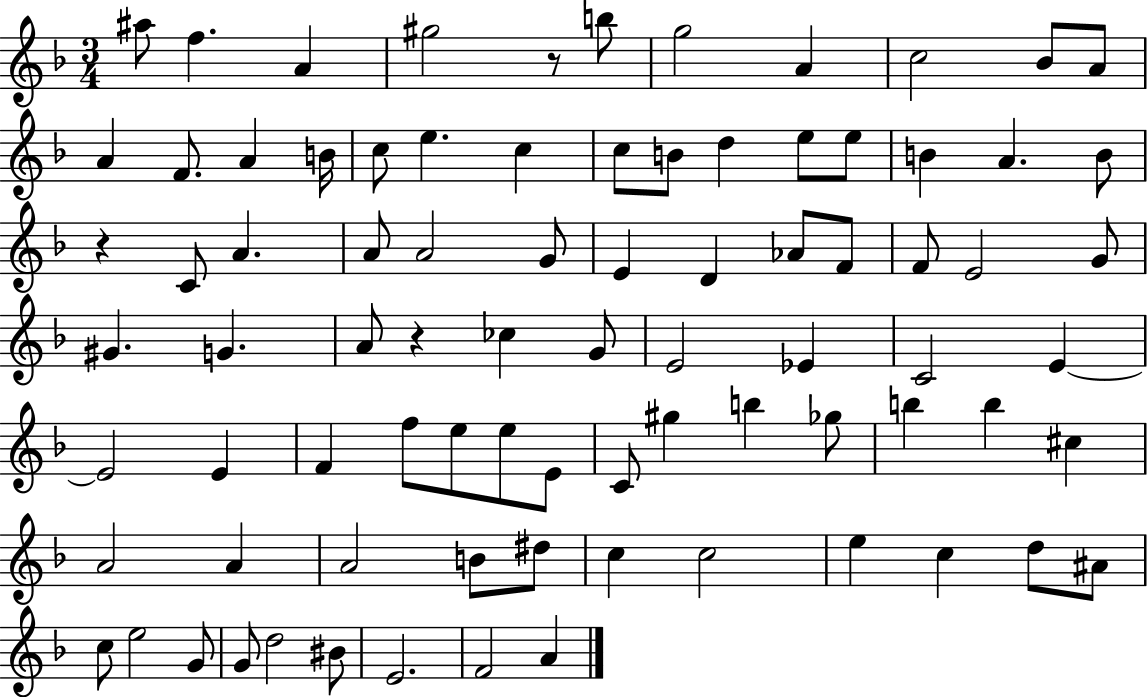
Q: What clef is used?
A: treble